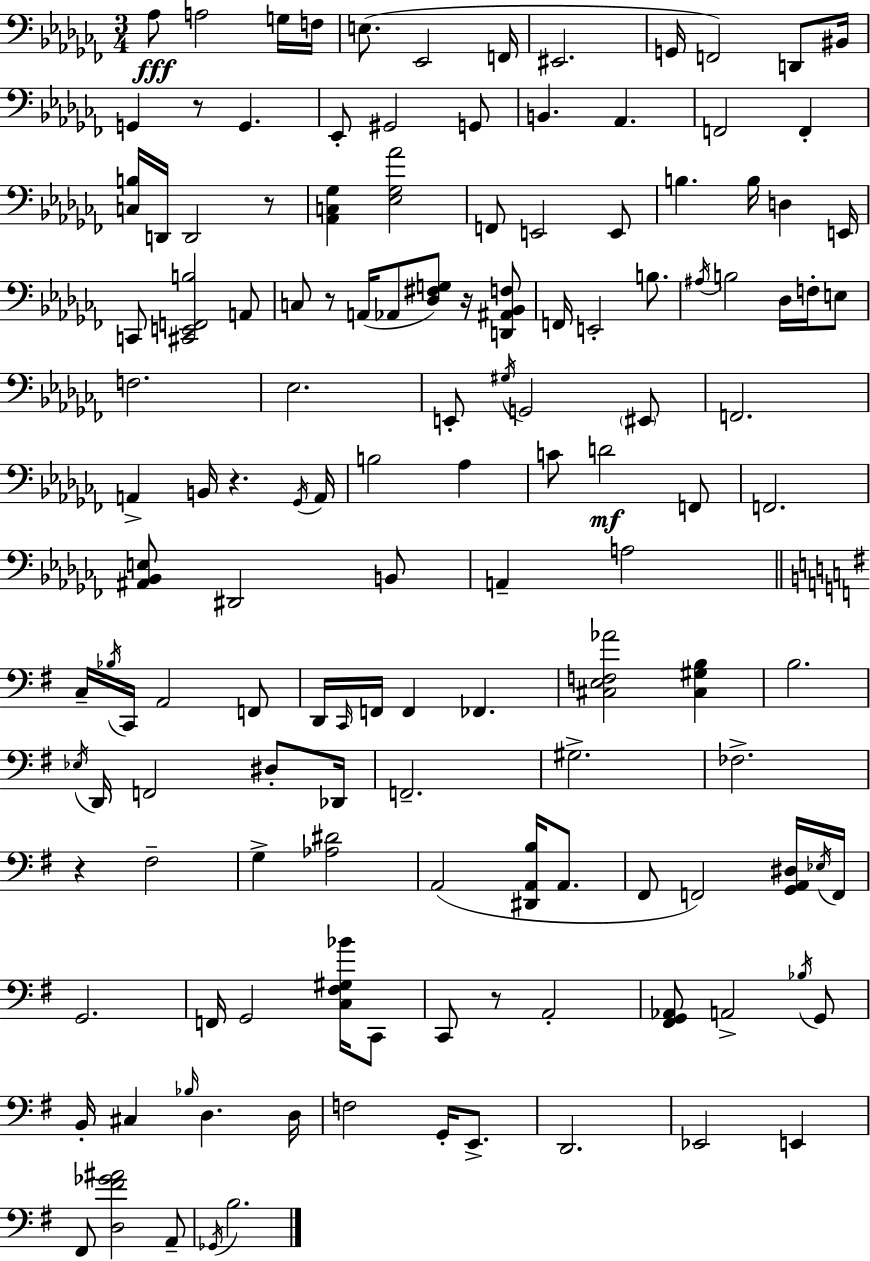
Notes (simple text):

Ab3/e A3/h G3/s F3/s E3/e. Eb2/h F2/s E#2/h. G2/s F2/h D2/e B#2/s G2/q R/e G2/q. Eb2/e G#2/h G2/e B2/q. Ab2/q. F2/h F2/q [C3,B3]/s D2/s D2/h R/e [Ab2,C3,Gb3]/q [Eb3,Gb3,Ab4]/h F2/e E2/h E2/e B3/q. B3/s D3/q E2/s C2/e [C#2,E2,F2,B3]/h A2/e C3/e R/e A2/s Ab2/e [Db3,F#3,G3]/e R/s [D2,A#2,Bb2,F3]/e F2/s E2/h B3/e. {A#3/s} B3/h Db3/s F3/s E3/e F3/h. Eb3/h. E2/e {G#3/s} G2/h E#2/e F2/h. A2/q B2/s R/q. {Gb2/s} A2/s B3/h Ab3/q C4/e D4/h F2/e F2/h. [A#2,Bb2,E3]/e D#2/h B2/e A2/q A3/h C3/s {Bb3/s} C2/s A2/h F2/e D2/s {C2/s} F2/s F2/q Fb2/q. [C#3,E3,F3,Ab4]/h [C#3,G#3,B3]/q B3/h. {Eb3/s} D2/s F2/h D#3/e Db2/s F2/h. G#3/h. Fb3/h. R/q F#3/h G3/q [Ab3,D#4]/h A2/h [D#2,A2,B3]/s A2/e. F#2/e F2/h [G2,A2,D#3]/s {Eb3/s} F2/s G2/h. F2/s G2/h [C3,F#3,G#3,Bb4]/s C2/e C2/e R/e A2/h [F#2,G2,Ab2]/e A2/h {Bb3/s} G2/e B2/s C#3/q {Bb3/s} D3/q. D3/s F3/h G2/s E2/e. D2/h. Eb2/h E2/q F#2/e [D3,F#4,Gb4,A#4]/h A2/e {Gb2/s} B3/h.